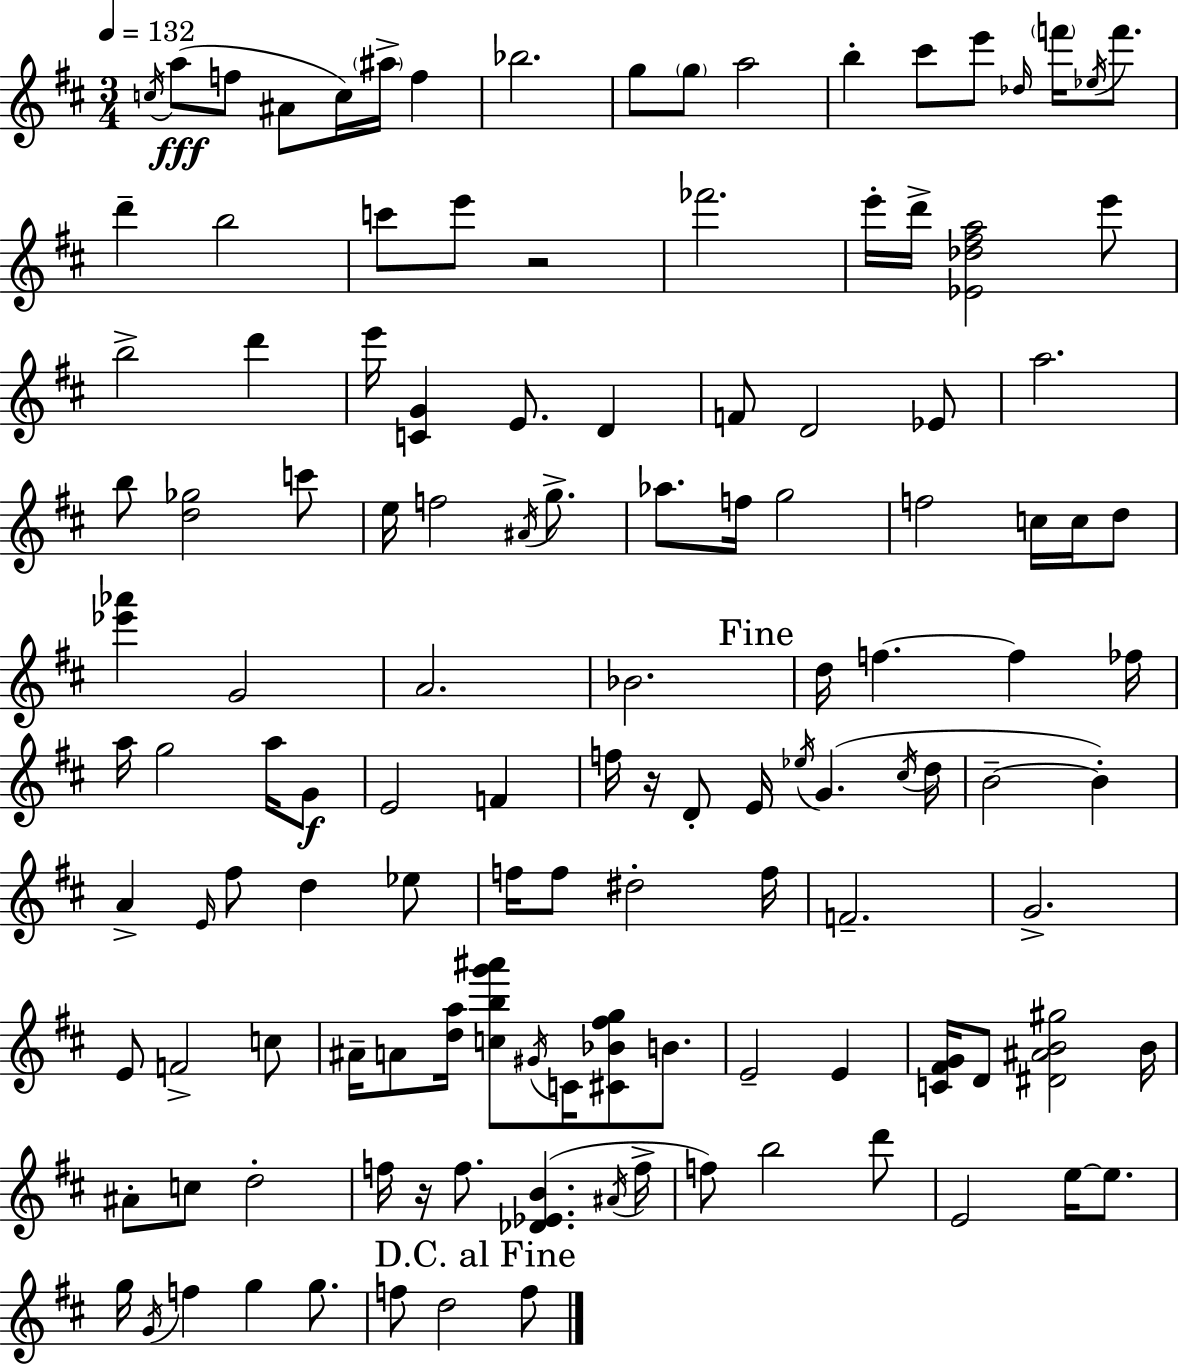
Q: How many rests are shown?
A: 3